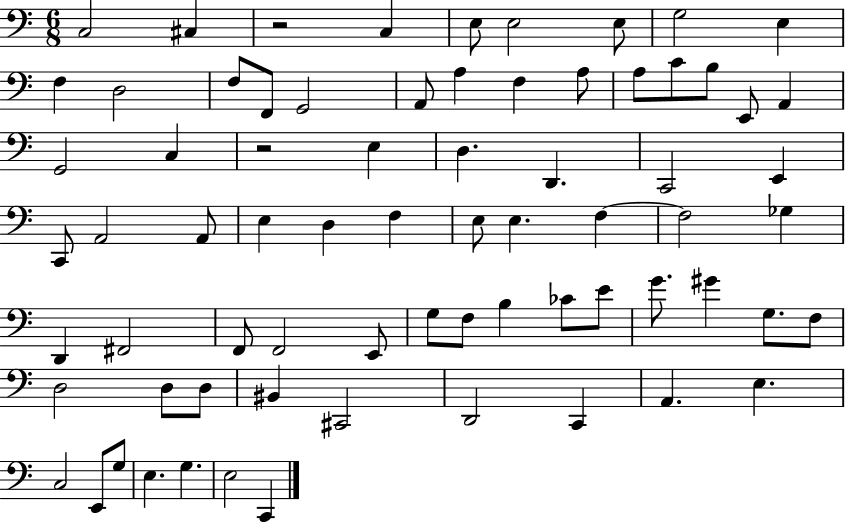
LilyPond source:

{
  \clef bass
  \numericTimeSignature
  \time 6/8
  \key c \major
  c2 cis4 | r2 c4 | e8 e2 e8 | g2 e4 | \break f4 d2 | f8 f,8 g,2 | a,8 a4 f4 a8 | a8 c'8 b8 e,8 a,4 | \break g,2 c4 | r2 e4 | d4. d,4. | c,2 e,4 | \break c,8 a,2 a,8 | e4 d4 f4 | e8 e4. f4~ | f2 ges4 | \break d,4 fis,2 | f,8 f,2 e,8 | g8 f8 b4 ces'8 e'8 | g'8. gis'4 g8. f8 | \break d2 d8 d8 | bis,4 cis,2 | d,2 c,4 | a,4. e4. | \break c2 e,8 g8 | e4. g4. | e2 c,4 | \bar "|."
}